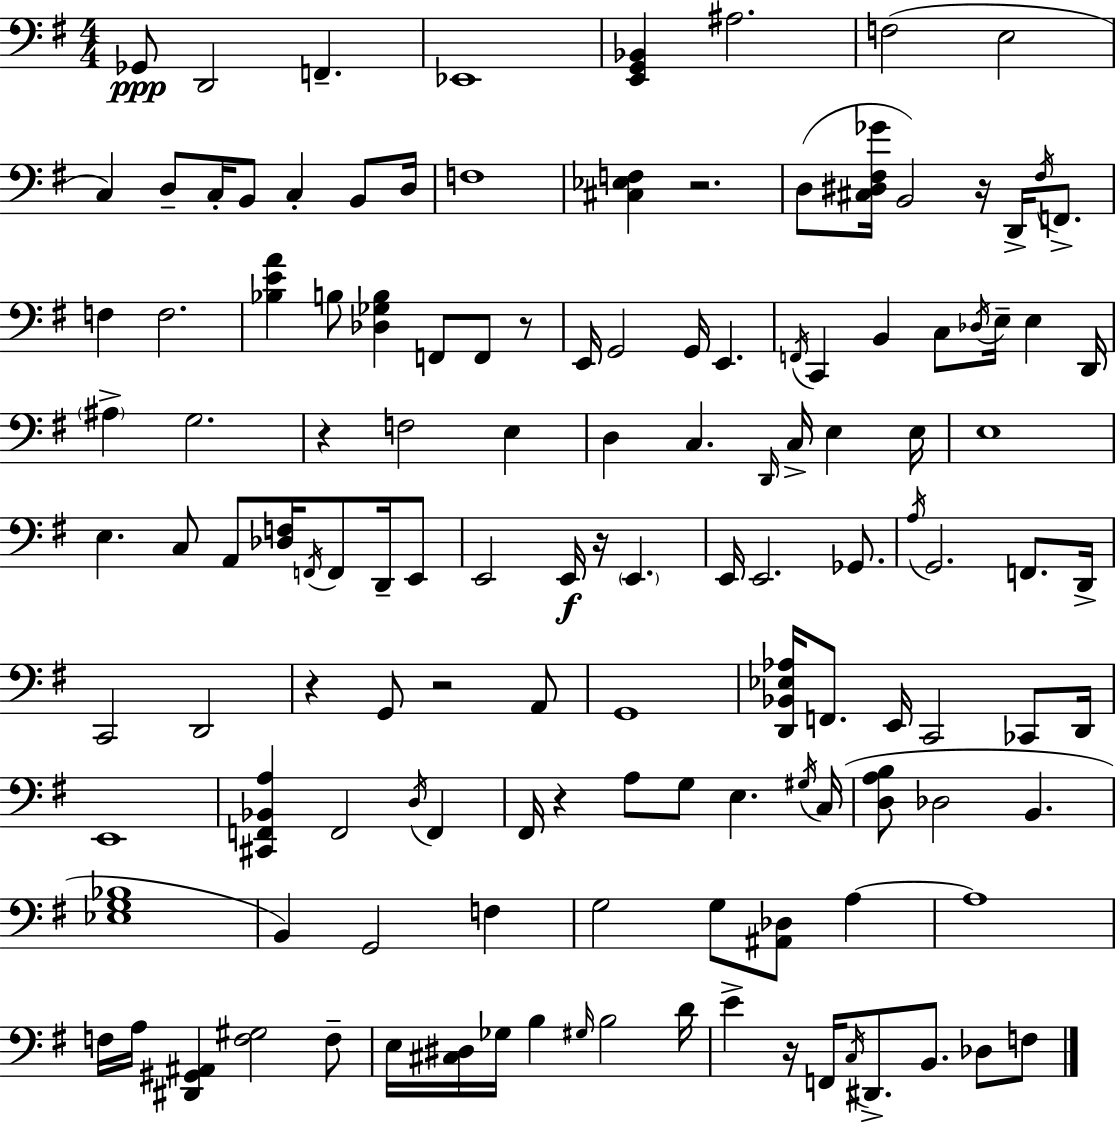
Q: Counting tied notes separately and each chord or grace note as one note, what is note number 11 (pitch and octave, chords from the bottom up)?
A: C3